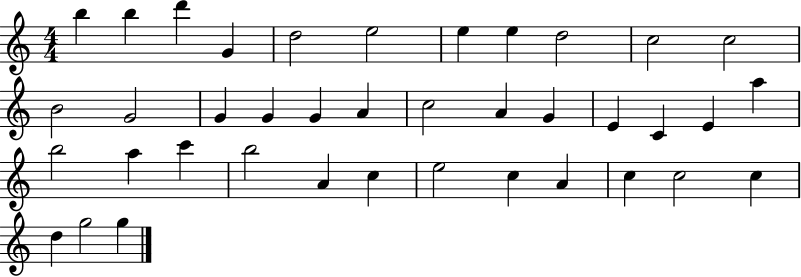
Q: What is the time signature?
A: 4/4